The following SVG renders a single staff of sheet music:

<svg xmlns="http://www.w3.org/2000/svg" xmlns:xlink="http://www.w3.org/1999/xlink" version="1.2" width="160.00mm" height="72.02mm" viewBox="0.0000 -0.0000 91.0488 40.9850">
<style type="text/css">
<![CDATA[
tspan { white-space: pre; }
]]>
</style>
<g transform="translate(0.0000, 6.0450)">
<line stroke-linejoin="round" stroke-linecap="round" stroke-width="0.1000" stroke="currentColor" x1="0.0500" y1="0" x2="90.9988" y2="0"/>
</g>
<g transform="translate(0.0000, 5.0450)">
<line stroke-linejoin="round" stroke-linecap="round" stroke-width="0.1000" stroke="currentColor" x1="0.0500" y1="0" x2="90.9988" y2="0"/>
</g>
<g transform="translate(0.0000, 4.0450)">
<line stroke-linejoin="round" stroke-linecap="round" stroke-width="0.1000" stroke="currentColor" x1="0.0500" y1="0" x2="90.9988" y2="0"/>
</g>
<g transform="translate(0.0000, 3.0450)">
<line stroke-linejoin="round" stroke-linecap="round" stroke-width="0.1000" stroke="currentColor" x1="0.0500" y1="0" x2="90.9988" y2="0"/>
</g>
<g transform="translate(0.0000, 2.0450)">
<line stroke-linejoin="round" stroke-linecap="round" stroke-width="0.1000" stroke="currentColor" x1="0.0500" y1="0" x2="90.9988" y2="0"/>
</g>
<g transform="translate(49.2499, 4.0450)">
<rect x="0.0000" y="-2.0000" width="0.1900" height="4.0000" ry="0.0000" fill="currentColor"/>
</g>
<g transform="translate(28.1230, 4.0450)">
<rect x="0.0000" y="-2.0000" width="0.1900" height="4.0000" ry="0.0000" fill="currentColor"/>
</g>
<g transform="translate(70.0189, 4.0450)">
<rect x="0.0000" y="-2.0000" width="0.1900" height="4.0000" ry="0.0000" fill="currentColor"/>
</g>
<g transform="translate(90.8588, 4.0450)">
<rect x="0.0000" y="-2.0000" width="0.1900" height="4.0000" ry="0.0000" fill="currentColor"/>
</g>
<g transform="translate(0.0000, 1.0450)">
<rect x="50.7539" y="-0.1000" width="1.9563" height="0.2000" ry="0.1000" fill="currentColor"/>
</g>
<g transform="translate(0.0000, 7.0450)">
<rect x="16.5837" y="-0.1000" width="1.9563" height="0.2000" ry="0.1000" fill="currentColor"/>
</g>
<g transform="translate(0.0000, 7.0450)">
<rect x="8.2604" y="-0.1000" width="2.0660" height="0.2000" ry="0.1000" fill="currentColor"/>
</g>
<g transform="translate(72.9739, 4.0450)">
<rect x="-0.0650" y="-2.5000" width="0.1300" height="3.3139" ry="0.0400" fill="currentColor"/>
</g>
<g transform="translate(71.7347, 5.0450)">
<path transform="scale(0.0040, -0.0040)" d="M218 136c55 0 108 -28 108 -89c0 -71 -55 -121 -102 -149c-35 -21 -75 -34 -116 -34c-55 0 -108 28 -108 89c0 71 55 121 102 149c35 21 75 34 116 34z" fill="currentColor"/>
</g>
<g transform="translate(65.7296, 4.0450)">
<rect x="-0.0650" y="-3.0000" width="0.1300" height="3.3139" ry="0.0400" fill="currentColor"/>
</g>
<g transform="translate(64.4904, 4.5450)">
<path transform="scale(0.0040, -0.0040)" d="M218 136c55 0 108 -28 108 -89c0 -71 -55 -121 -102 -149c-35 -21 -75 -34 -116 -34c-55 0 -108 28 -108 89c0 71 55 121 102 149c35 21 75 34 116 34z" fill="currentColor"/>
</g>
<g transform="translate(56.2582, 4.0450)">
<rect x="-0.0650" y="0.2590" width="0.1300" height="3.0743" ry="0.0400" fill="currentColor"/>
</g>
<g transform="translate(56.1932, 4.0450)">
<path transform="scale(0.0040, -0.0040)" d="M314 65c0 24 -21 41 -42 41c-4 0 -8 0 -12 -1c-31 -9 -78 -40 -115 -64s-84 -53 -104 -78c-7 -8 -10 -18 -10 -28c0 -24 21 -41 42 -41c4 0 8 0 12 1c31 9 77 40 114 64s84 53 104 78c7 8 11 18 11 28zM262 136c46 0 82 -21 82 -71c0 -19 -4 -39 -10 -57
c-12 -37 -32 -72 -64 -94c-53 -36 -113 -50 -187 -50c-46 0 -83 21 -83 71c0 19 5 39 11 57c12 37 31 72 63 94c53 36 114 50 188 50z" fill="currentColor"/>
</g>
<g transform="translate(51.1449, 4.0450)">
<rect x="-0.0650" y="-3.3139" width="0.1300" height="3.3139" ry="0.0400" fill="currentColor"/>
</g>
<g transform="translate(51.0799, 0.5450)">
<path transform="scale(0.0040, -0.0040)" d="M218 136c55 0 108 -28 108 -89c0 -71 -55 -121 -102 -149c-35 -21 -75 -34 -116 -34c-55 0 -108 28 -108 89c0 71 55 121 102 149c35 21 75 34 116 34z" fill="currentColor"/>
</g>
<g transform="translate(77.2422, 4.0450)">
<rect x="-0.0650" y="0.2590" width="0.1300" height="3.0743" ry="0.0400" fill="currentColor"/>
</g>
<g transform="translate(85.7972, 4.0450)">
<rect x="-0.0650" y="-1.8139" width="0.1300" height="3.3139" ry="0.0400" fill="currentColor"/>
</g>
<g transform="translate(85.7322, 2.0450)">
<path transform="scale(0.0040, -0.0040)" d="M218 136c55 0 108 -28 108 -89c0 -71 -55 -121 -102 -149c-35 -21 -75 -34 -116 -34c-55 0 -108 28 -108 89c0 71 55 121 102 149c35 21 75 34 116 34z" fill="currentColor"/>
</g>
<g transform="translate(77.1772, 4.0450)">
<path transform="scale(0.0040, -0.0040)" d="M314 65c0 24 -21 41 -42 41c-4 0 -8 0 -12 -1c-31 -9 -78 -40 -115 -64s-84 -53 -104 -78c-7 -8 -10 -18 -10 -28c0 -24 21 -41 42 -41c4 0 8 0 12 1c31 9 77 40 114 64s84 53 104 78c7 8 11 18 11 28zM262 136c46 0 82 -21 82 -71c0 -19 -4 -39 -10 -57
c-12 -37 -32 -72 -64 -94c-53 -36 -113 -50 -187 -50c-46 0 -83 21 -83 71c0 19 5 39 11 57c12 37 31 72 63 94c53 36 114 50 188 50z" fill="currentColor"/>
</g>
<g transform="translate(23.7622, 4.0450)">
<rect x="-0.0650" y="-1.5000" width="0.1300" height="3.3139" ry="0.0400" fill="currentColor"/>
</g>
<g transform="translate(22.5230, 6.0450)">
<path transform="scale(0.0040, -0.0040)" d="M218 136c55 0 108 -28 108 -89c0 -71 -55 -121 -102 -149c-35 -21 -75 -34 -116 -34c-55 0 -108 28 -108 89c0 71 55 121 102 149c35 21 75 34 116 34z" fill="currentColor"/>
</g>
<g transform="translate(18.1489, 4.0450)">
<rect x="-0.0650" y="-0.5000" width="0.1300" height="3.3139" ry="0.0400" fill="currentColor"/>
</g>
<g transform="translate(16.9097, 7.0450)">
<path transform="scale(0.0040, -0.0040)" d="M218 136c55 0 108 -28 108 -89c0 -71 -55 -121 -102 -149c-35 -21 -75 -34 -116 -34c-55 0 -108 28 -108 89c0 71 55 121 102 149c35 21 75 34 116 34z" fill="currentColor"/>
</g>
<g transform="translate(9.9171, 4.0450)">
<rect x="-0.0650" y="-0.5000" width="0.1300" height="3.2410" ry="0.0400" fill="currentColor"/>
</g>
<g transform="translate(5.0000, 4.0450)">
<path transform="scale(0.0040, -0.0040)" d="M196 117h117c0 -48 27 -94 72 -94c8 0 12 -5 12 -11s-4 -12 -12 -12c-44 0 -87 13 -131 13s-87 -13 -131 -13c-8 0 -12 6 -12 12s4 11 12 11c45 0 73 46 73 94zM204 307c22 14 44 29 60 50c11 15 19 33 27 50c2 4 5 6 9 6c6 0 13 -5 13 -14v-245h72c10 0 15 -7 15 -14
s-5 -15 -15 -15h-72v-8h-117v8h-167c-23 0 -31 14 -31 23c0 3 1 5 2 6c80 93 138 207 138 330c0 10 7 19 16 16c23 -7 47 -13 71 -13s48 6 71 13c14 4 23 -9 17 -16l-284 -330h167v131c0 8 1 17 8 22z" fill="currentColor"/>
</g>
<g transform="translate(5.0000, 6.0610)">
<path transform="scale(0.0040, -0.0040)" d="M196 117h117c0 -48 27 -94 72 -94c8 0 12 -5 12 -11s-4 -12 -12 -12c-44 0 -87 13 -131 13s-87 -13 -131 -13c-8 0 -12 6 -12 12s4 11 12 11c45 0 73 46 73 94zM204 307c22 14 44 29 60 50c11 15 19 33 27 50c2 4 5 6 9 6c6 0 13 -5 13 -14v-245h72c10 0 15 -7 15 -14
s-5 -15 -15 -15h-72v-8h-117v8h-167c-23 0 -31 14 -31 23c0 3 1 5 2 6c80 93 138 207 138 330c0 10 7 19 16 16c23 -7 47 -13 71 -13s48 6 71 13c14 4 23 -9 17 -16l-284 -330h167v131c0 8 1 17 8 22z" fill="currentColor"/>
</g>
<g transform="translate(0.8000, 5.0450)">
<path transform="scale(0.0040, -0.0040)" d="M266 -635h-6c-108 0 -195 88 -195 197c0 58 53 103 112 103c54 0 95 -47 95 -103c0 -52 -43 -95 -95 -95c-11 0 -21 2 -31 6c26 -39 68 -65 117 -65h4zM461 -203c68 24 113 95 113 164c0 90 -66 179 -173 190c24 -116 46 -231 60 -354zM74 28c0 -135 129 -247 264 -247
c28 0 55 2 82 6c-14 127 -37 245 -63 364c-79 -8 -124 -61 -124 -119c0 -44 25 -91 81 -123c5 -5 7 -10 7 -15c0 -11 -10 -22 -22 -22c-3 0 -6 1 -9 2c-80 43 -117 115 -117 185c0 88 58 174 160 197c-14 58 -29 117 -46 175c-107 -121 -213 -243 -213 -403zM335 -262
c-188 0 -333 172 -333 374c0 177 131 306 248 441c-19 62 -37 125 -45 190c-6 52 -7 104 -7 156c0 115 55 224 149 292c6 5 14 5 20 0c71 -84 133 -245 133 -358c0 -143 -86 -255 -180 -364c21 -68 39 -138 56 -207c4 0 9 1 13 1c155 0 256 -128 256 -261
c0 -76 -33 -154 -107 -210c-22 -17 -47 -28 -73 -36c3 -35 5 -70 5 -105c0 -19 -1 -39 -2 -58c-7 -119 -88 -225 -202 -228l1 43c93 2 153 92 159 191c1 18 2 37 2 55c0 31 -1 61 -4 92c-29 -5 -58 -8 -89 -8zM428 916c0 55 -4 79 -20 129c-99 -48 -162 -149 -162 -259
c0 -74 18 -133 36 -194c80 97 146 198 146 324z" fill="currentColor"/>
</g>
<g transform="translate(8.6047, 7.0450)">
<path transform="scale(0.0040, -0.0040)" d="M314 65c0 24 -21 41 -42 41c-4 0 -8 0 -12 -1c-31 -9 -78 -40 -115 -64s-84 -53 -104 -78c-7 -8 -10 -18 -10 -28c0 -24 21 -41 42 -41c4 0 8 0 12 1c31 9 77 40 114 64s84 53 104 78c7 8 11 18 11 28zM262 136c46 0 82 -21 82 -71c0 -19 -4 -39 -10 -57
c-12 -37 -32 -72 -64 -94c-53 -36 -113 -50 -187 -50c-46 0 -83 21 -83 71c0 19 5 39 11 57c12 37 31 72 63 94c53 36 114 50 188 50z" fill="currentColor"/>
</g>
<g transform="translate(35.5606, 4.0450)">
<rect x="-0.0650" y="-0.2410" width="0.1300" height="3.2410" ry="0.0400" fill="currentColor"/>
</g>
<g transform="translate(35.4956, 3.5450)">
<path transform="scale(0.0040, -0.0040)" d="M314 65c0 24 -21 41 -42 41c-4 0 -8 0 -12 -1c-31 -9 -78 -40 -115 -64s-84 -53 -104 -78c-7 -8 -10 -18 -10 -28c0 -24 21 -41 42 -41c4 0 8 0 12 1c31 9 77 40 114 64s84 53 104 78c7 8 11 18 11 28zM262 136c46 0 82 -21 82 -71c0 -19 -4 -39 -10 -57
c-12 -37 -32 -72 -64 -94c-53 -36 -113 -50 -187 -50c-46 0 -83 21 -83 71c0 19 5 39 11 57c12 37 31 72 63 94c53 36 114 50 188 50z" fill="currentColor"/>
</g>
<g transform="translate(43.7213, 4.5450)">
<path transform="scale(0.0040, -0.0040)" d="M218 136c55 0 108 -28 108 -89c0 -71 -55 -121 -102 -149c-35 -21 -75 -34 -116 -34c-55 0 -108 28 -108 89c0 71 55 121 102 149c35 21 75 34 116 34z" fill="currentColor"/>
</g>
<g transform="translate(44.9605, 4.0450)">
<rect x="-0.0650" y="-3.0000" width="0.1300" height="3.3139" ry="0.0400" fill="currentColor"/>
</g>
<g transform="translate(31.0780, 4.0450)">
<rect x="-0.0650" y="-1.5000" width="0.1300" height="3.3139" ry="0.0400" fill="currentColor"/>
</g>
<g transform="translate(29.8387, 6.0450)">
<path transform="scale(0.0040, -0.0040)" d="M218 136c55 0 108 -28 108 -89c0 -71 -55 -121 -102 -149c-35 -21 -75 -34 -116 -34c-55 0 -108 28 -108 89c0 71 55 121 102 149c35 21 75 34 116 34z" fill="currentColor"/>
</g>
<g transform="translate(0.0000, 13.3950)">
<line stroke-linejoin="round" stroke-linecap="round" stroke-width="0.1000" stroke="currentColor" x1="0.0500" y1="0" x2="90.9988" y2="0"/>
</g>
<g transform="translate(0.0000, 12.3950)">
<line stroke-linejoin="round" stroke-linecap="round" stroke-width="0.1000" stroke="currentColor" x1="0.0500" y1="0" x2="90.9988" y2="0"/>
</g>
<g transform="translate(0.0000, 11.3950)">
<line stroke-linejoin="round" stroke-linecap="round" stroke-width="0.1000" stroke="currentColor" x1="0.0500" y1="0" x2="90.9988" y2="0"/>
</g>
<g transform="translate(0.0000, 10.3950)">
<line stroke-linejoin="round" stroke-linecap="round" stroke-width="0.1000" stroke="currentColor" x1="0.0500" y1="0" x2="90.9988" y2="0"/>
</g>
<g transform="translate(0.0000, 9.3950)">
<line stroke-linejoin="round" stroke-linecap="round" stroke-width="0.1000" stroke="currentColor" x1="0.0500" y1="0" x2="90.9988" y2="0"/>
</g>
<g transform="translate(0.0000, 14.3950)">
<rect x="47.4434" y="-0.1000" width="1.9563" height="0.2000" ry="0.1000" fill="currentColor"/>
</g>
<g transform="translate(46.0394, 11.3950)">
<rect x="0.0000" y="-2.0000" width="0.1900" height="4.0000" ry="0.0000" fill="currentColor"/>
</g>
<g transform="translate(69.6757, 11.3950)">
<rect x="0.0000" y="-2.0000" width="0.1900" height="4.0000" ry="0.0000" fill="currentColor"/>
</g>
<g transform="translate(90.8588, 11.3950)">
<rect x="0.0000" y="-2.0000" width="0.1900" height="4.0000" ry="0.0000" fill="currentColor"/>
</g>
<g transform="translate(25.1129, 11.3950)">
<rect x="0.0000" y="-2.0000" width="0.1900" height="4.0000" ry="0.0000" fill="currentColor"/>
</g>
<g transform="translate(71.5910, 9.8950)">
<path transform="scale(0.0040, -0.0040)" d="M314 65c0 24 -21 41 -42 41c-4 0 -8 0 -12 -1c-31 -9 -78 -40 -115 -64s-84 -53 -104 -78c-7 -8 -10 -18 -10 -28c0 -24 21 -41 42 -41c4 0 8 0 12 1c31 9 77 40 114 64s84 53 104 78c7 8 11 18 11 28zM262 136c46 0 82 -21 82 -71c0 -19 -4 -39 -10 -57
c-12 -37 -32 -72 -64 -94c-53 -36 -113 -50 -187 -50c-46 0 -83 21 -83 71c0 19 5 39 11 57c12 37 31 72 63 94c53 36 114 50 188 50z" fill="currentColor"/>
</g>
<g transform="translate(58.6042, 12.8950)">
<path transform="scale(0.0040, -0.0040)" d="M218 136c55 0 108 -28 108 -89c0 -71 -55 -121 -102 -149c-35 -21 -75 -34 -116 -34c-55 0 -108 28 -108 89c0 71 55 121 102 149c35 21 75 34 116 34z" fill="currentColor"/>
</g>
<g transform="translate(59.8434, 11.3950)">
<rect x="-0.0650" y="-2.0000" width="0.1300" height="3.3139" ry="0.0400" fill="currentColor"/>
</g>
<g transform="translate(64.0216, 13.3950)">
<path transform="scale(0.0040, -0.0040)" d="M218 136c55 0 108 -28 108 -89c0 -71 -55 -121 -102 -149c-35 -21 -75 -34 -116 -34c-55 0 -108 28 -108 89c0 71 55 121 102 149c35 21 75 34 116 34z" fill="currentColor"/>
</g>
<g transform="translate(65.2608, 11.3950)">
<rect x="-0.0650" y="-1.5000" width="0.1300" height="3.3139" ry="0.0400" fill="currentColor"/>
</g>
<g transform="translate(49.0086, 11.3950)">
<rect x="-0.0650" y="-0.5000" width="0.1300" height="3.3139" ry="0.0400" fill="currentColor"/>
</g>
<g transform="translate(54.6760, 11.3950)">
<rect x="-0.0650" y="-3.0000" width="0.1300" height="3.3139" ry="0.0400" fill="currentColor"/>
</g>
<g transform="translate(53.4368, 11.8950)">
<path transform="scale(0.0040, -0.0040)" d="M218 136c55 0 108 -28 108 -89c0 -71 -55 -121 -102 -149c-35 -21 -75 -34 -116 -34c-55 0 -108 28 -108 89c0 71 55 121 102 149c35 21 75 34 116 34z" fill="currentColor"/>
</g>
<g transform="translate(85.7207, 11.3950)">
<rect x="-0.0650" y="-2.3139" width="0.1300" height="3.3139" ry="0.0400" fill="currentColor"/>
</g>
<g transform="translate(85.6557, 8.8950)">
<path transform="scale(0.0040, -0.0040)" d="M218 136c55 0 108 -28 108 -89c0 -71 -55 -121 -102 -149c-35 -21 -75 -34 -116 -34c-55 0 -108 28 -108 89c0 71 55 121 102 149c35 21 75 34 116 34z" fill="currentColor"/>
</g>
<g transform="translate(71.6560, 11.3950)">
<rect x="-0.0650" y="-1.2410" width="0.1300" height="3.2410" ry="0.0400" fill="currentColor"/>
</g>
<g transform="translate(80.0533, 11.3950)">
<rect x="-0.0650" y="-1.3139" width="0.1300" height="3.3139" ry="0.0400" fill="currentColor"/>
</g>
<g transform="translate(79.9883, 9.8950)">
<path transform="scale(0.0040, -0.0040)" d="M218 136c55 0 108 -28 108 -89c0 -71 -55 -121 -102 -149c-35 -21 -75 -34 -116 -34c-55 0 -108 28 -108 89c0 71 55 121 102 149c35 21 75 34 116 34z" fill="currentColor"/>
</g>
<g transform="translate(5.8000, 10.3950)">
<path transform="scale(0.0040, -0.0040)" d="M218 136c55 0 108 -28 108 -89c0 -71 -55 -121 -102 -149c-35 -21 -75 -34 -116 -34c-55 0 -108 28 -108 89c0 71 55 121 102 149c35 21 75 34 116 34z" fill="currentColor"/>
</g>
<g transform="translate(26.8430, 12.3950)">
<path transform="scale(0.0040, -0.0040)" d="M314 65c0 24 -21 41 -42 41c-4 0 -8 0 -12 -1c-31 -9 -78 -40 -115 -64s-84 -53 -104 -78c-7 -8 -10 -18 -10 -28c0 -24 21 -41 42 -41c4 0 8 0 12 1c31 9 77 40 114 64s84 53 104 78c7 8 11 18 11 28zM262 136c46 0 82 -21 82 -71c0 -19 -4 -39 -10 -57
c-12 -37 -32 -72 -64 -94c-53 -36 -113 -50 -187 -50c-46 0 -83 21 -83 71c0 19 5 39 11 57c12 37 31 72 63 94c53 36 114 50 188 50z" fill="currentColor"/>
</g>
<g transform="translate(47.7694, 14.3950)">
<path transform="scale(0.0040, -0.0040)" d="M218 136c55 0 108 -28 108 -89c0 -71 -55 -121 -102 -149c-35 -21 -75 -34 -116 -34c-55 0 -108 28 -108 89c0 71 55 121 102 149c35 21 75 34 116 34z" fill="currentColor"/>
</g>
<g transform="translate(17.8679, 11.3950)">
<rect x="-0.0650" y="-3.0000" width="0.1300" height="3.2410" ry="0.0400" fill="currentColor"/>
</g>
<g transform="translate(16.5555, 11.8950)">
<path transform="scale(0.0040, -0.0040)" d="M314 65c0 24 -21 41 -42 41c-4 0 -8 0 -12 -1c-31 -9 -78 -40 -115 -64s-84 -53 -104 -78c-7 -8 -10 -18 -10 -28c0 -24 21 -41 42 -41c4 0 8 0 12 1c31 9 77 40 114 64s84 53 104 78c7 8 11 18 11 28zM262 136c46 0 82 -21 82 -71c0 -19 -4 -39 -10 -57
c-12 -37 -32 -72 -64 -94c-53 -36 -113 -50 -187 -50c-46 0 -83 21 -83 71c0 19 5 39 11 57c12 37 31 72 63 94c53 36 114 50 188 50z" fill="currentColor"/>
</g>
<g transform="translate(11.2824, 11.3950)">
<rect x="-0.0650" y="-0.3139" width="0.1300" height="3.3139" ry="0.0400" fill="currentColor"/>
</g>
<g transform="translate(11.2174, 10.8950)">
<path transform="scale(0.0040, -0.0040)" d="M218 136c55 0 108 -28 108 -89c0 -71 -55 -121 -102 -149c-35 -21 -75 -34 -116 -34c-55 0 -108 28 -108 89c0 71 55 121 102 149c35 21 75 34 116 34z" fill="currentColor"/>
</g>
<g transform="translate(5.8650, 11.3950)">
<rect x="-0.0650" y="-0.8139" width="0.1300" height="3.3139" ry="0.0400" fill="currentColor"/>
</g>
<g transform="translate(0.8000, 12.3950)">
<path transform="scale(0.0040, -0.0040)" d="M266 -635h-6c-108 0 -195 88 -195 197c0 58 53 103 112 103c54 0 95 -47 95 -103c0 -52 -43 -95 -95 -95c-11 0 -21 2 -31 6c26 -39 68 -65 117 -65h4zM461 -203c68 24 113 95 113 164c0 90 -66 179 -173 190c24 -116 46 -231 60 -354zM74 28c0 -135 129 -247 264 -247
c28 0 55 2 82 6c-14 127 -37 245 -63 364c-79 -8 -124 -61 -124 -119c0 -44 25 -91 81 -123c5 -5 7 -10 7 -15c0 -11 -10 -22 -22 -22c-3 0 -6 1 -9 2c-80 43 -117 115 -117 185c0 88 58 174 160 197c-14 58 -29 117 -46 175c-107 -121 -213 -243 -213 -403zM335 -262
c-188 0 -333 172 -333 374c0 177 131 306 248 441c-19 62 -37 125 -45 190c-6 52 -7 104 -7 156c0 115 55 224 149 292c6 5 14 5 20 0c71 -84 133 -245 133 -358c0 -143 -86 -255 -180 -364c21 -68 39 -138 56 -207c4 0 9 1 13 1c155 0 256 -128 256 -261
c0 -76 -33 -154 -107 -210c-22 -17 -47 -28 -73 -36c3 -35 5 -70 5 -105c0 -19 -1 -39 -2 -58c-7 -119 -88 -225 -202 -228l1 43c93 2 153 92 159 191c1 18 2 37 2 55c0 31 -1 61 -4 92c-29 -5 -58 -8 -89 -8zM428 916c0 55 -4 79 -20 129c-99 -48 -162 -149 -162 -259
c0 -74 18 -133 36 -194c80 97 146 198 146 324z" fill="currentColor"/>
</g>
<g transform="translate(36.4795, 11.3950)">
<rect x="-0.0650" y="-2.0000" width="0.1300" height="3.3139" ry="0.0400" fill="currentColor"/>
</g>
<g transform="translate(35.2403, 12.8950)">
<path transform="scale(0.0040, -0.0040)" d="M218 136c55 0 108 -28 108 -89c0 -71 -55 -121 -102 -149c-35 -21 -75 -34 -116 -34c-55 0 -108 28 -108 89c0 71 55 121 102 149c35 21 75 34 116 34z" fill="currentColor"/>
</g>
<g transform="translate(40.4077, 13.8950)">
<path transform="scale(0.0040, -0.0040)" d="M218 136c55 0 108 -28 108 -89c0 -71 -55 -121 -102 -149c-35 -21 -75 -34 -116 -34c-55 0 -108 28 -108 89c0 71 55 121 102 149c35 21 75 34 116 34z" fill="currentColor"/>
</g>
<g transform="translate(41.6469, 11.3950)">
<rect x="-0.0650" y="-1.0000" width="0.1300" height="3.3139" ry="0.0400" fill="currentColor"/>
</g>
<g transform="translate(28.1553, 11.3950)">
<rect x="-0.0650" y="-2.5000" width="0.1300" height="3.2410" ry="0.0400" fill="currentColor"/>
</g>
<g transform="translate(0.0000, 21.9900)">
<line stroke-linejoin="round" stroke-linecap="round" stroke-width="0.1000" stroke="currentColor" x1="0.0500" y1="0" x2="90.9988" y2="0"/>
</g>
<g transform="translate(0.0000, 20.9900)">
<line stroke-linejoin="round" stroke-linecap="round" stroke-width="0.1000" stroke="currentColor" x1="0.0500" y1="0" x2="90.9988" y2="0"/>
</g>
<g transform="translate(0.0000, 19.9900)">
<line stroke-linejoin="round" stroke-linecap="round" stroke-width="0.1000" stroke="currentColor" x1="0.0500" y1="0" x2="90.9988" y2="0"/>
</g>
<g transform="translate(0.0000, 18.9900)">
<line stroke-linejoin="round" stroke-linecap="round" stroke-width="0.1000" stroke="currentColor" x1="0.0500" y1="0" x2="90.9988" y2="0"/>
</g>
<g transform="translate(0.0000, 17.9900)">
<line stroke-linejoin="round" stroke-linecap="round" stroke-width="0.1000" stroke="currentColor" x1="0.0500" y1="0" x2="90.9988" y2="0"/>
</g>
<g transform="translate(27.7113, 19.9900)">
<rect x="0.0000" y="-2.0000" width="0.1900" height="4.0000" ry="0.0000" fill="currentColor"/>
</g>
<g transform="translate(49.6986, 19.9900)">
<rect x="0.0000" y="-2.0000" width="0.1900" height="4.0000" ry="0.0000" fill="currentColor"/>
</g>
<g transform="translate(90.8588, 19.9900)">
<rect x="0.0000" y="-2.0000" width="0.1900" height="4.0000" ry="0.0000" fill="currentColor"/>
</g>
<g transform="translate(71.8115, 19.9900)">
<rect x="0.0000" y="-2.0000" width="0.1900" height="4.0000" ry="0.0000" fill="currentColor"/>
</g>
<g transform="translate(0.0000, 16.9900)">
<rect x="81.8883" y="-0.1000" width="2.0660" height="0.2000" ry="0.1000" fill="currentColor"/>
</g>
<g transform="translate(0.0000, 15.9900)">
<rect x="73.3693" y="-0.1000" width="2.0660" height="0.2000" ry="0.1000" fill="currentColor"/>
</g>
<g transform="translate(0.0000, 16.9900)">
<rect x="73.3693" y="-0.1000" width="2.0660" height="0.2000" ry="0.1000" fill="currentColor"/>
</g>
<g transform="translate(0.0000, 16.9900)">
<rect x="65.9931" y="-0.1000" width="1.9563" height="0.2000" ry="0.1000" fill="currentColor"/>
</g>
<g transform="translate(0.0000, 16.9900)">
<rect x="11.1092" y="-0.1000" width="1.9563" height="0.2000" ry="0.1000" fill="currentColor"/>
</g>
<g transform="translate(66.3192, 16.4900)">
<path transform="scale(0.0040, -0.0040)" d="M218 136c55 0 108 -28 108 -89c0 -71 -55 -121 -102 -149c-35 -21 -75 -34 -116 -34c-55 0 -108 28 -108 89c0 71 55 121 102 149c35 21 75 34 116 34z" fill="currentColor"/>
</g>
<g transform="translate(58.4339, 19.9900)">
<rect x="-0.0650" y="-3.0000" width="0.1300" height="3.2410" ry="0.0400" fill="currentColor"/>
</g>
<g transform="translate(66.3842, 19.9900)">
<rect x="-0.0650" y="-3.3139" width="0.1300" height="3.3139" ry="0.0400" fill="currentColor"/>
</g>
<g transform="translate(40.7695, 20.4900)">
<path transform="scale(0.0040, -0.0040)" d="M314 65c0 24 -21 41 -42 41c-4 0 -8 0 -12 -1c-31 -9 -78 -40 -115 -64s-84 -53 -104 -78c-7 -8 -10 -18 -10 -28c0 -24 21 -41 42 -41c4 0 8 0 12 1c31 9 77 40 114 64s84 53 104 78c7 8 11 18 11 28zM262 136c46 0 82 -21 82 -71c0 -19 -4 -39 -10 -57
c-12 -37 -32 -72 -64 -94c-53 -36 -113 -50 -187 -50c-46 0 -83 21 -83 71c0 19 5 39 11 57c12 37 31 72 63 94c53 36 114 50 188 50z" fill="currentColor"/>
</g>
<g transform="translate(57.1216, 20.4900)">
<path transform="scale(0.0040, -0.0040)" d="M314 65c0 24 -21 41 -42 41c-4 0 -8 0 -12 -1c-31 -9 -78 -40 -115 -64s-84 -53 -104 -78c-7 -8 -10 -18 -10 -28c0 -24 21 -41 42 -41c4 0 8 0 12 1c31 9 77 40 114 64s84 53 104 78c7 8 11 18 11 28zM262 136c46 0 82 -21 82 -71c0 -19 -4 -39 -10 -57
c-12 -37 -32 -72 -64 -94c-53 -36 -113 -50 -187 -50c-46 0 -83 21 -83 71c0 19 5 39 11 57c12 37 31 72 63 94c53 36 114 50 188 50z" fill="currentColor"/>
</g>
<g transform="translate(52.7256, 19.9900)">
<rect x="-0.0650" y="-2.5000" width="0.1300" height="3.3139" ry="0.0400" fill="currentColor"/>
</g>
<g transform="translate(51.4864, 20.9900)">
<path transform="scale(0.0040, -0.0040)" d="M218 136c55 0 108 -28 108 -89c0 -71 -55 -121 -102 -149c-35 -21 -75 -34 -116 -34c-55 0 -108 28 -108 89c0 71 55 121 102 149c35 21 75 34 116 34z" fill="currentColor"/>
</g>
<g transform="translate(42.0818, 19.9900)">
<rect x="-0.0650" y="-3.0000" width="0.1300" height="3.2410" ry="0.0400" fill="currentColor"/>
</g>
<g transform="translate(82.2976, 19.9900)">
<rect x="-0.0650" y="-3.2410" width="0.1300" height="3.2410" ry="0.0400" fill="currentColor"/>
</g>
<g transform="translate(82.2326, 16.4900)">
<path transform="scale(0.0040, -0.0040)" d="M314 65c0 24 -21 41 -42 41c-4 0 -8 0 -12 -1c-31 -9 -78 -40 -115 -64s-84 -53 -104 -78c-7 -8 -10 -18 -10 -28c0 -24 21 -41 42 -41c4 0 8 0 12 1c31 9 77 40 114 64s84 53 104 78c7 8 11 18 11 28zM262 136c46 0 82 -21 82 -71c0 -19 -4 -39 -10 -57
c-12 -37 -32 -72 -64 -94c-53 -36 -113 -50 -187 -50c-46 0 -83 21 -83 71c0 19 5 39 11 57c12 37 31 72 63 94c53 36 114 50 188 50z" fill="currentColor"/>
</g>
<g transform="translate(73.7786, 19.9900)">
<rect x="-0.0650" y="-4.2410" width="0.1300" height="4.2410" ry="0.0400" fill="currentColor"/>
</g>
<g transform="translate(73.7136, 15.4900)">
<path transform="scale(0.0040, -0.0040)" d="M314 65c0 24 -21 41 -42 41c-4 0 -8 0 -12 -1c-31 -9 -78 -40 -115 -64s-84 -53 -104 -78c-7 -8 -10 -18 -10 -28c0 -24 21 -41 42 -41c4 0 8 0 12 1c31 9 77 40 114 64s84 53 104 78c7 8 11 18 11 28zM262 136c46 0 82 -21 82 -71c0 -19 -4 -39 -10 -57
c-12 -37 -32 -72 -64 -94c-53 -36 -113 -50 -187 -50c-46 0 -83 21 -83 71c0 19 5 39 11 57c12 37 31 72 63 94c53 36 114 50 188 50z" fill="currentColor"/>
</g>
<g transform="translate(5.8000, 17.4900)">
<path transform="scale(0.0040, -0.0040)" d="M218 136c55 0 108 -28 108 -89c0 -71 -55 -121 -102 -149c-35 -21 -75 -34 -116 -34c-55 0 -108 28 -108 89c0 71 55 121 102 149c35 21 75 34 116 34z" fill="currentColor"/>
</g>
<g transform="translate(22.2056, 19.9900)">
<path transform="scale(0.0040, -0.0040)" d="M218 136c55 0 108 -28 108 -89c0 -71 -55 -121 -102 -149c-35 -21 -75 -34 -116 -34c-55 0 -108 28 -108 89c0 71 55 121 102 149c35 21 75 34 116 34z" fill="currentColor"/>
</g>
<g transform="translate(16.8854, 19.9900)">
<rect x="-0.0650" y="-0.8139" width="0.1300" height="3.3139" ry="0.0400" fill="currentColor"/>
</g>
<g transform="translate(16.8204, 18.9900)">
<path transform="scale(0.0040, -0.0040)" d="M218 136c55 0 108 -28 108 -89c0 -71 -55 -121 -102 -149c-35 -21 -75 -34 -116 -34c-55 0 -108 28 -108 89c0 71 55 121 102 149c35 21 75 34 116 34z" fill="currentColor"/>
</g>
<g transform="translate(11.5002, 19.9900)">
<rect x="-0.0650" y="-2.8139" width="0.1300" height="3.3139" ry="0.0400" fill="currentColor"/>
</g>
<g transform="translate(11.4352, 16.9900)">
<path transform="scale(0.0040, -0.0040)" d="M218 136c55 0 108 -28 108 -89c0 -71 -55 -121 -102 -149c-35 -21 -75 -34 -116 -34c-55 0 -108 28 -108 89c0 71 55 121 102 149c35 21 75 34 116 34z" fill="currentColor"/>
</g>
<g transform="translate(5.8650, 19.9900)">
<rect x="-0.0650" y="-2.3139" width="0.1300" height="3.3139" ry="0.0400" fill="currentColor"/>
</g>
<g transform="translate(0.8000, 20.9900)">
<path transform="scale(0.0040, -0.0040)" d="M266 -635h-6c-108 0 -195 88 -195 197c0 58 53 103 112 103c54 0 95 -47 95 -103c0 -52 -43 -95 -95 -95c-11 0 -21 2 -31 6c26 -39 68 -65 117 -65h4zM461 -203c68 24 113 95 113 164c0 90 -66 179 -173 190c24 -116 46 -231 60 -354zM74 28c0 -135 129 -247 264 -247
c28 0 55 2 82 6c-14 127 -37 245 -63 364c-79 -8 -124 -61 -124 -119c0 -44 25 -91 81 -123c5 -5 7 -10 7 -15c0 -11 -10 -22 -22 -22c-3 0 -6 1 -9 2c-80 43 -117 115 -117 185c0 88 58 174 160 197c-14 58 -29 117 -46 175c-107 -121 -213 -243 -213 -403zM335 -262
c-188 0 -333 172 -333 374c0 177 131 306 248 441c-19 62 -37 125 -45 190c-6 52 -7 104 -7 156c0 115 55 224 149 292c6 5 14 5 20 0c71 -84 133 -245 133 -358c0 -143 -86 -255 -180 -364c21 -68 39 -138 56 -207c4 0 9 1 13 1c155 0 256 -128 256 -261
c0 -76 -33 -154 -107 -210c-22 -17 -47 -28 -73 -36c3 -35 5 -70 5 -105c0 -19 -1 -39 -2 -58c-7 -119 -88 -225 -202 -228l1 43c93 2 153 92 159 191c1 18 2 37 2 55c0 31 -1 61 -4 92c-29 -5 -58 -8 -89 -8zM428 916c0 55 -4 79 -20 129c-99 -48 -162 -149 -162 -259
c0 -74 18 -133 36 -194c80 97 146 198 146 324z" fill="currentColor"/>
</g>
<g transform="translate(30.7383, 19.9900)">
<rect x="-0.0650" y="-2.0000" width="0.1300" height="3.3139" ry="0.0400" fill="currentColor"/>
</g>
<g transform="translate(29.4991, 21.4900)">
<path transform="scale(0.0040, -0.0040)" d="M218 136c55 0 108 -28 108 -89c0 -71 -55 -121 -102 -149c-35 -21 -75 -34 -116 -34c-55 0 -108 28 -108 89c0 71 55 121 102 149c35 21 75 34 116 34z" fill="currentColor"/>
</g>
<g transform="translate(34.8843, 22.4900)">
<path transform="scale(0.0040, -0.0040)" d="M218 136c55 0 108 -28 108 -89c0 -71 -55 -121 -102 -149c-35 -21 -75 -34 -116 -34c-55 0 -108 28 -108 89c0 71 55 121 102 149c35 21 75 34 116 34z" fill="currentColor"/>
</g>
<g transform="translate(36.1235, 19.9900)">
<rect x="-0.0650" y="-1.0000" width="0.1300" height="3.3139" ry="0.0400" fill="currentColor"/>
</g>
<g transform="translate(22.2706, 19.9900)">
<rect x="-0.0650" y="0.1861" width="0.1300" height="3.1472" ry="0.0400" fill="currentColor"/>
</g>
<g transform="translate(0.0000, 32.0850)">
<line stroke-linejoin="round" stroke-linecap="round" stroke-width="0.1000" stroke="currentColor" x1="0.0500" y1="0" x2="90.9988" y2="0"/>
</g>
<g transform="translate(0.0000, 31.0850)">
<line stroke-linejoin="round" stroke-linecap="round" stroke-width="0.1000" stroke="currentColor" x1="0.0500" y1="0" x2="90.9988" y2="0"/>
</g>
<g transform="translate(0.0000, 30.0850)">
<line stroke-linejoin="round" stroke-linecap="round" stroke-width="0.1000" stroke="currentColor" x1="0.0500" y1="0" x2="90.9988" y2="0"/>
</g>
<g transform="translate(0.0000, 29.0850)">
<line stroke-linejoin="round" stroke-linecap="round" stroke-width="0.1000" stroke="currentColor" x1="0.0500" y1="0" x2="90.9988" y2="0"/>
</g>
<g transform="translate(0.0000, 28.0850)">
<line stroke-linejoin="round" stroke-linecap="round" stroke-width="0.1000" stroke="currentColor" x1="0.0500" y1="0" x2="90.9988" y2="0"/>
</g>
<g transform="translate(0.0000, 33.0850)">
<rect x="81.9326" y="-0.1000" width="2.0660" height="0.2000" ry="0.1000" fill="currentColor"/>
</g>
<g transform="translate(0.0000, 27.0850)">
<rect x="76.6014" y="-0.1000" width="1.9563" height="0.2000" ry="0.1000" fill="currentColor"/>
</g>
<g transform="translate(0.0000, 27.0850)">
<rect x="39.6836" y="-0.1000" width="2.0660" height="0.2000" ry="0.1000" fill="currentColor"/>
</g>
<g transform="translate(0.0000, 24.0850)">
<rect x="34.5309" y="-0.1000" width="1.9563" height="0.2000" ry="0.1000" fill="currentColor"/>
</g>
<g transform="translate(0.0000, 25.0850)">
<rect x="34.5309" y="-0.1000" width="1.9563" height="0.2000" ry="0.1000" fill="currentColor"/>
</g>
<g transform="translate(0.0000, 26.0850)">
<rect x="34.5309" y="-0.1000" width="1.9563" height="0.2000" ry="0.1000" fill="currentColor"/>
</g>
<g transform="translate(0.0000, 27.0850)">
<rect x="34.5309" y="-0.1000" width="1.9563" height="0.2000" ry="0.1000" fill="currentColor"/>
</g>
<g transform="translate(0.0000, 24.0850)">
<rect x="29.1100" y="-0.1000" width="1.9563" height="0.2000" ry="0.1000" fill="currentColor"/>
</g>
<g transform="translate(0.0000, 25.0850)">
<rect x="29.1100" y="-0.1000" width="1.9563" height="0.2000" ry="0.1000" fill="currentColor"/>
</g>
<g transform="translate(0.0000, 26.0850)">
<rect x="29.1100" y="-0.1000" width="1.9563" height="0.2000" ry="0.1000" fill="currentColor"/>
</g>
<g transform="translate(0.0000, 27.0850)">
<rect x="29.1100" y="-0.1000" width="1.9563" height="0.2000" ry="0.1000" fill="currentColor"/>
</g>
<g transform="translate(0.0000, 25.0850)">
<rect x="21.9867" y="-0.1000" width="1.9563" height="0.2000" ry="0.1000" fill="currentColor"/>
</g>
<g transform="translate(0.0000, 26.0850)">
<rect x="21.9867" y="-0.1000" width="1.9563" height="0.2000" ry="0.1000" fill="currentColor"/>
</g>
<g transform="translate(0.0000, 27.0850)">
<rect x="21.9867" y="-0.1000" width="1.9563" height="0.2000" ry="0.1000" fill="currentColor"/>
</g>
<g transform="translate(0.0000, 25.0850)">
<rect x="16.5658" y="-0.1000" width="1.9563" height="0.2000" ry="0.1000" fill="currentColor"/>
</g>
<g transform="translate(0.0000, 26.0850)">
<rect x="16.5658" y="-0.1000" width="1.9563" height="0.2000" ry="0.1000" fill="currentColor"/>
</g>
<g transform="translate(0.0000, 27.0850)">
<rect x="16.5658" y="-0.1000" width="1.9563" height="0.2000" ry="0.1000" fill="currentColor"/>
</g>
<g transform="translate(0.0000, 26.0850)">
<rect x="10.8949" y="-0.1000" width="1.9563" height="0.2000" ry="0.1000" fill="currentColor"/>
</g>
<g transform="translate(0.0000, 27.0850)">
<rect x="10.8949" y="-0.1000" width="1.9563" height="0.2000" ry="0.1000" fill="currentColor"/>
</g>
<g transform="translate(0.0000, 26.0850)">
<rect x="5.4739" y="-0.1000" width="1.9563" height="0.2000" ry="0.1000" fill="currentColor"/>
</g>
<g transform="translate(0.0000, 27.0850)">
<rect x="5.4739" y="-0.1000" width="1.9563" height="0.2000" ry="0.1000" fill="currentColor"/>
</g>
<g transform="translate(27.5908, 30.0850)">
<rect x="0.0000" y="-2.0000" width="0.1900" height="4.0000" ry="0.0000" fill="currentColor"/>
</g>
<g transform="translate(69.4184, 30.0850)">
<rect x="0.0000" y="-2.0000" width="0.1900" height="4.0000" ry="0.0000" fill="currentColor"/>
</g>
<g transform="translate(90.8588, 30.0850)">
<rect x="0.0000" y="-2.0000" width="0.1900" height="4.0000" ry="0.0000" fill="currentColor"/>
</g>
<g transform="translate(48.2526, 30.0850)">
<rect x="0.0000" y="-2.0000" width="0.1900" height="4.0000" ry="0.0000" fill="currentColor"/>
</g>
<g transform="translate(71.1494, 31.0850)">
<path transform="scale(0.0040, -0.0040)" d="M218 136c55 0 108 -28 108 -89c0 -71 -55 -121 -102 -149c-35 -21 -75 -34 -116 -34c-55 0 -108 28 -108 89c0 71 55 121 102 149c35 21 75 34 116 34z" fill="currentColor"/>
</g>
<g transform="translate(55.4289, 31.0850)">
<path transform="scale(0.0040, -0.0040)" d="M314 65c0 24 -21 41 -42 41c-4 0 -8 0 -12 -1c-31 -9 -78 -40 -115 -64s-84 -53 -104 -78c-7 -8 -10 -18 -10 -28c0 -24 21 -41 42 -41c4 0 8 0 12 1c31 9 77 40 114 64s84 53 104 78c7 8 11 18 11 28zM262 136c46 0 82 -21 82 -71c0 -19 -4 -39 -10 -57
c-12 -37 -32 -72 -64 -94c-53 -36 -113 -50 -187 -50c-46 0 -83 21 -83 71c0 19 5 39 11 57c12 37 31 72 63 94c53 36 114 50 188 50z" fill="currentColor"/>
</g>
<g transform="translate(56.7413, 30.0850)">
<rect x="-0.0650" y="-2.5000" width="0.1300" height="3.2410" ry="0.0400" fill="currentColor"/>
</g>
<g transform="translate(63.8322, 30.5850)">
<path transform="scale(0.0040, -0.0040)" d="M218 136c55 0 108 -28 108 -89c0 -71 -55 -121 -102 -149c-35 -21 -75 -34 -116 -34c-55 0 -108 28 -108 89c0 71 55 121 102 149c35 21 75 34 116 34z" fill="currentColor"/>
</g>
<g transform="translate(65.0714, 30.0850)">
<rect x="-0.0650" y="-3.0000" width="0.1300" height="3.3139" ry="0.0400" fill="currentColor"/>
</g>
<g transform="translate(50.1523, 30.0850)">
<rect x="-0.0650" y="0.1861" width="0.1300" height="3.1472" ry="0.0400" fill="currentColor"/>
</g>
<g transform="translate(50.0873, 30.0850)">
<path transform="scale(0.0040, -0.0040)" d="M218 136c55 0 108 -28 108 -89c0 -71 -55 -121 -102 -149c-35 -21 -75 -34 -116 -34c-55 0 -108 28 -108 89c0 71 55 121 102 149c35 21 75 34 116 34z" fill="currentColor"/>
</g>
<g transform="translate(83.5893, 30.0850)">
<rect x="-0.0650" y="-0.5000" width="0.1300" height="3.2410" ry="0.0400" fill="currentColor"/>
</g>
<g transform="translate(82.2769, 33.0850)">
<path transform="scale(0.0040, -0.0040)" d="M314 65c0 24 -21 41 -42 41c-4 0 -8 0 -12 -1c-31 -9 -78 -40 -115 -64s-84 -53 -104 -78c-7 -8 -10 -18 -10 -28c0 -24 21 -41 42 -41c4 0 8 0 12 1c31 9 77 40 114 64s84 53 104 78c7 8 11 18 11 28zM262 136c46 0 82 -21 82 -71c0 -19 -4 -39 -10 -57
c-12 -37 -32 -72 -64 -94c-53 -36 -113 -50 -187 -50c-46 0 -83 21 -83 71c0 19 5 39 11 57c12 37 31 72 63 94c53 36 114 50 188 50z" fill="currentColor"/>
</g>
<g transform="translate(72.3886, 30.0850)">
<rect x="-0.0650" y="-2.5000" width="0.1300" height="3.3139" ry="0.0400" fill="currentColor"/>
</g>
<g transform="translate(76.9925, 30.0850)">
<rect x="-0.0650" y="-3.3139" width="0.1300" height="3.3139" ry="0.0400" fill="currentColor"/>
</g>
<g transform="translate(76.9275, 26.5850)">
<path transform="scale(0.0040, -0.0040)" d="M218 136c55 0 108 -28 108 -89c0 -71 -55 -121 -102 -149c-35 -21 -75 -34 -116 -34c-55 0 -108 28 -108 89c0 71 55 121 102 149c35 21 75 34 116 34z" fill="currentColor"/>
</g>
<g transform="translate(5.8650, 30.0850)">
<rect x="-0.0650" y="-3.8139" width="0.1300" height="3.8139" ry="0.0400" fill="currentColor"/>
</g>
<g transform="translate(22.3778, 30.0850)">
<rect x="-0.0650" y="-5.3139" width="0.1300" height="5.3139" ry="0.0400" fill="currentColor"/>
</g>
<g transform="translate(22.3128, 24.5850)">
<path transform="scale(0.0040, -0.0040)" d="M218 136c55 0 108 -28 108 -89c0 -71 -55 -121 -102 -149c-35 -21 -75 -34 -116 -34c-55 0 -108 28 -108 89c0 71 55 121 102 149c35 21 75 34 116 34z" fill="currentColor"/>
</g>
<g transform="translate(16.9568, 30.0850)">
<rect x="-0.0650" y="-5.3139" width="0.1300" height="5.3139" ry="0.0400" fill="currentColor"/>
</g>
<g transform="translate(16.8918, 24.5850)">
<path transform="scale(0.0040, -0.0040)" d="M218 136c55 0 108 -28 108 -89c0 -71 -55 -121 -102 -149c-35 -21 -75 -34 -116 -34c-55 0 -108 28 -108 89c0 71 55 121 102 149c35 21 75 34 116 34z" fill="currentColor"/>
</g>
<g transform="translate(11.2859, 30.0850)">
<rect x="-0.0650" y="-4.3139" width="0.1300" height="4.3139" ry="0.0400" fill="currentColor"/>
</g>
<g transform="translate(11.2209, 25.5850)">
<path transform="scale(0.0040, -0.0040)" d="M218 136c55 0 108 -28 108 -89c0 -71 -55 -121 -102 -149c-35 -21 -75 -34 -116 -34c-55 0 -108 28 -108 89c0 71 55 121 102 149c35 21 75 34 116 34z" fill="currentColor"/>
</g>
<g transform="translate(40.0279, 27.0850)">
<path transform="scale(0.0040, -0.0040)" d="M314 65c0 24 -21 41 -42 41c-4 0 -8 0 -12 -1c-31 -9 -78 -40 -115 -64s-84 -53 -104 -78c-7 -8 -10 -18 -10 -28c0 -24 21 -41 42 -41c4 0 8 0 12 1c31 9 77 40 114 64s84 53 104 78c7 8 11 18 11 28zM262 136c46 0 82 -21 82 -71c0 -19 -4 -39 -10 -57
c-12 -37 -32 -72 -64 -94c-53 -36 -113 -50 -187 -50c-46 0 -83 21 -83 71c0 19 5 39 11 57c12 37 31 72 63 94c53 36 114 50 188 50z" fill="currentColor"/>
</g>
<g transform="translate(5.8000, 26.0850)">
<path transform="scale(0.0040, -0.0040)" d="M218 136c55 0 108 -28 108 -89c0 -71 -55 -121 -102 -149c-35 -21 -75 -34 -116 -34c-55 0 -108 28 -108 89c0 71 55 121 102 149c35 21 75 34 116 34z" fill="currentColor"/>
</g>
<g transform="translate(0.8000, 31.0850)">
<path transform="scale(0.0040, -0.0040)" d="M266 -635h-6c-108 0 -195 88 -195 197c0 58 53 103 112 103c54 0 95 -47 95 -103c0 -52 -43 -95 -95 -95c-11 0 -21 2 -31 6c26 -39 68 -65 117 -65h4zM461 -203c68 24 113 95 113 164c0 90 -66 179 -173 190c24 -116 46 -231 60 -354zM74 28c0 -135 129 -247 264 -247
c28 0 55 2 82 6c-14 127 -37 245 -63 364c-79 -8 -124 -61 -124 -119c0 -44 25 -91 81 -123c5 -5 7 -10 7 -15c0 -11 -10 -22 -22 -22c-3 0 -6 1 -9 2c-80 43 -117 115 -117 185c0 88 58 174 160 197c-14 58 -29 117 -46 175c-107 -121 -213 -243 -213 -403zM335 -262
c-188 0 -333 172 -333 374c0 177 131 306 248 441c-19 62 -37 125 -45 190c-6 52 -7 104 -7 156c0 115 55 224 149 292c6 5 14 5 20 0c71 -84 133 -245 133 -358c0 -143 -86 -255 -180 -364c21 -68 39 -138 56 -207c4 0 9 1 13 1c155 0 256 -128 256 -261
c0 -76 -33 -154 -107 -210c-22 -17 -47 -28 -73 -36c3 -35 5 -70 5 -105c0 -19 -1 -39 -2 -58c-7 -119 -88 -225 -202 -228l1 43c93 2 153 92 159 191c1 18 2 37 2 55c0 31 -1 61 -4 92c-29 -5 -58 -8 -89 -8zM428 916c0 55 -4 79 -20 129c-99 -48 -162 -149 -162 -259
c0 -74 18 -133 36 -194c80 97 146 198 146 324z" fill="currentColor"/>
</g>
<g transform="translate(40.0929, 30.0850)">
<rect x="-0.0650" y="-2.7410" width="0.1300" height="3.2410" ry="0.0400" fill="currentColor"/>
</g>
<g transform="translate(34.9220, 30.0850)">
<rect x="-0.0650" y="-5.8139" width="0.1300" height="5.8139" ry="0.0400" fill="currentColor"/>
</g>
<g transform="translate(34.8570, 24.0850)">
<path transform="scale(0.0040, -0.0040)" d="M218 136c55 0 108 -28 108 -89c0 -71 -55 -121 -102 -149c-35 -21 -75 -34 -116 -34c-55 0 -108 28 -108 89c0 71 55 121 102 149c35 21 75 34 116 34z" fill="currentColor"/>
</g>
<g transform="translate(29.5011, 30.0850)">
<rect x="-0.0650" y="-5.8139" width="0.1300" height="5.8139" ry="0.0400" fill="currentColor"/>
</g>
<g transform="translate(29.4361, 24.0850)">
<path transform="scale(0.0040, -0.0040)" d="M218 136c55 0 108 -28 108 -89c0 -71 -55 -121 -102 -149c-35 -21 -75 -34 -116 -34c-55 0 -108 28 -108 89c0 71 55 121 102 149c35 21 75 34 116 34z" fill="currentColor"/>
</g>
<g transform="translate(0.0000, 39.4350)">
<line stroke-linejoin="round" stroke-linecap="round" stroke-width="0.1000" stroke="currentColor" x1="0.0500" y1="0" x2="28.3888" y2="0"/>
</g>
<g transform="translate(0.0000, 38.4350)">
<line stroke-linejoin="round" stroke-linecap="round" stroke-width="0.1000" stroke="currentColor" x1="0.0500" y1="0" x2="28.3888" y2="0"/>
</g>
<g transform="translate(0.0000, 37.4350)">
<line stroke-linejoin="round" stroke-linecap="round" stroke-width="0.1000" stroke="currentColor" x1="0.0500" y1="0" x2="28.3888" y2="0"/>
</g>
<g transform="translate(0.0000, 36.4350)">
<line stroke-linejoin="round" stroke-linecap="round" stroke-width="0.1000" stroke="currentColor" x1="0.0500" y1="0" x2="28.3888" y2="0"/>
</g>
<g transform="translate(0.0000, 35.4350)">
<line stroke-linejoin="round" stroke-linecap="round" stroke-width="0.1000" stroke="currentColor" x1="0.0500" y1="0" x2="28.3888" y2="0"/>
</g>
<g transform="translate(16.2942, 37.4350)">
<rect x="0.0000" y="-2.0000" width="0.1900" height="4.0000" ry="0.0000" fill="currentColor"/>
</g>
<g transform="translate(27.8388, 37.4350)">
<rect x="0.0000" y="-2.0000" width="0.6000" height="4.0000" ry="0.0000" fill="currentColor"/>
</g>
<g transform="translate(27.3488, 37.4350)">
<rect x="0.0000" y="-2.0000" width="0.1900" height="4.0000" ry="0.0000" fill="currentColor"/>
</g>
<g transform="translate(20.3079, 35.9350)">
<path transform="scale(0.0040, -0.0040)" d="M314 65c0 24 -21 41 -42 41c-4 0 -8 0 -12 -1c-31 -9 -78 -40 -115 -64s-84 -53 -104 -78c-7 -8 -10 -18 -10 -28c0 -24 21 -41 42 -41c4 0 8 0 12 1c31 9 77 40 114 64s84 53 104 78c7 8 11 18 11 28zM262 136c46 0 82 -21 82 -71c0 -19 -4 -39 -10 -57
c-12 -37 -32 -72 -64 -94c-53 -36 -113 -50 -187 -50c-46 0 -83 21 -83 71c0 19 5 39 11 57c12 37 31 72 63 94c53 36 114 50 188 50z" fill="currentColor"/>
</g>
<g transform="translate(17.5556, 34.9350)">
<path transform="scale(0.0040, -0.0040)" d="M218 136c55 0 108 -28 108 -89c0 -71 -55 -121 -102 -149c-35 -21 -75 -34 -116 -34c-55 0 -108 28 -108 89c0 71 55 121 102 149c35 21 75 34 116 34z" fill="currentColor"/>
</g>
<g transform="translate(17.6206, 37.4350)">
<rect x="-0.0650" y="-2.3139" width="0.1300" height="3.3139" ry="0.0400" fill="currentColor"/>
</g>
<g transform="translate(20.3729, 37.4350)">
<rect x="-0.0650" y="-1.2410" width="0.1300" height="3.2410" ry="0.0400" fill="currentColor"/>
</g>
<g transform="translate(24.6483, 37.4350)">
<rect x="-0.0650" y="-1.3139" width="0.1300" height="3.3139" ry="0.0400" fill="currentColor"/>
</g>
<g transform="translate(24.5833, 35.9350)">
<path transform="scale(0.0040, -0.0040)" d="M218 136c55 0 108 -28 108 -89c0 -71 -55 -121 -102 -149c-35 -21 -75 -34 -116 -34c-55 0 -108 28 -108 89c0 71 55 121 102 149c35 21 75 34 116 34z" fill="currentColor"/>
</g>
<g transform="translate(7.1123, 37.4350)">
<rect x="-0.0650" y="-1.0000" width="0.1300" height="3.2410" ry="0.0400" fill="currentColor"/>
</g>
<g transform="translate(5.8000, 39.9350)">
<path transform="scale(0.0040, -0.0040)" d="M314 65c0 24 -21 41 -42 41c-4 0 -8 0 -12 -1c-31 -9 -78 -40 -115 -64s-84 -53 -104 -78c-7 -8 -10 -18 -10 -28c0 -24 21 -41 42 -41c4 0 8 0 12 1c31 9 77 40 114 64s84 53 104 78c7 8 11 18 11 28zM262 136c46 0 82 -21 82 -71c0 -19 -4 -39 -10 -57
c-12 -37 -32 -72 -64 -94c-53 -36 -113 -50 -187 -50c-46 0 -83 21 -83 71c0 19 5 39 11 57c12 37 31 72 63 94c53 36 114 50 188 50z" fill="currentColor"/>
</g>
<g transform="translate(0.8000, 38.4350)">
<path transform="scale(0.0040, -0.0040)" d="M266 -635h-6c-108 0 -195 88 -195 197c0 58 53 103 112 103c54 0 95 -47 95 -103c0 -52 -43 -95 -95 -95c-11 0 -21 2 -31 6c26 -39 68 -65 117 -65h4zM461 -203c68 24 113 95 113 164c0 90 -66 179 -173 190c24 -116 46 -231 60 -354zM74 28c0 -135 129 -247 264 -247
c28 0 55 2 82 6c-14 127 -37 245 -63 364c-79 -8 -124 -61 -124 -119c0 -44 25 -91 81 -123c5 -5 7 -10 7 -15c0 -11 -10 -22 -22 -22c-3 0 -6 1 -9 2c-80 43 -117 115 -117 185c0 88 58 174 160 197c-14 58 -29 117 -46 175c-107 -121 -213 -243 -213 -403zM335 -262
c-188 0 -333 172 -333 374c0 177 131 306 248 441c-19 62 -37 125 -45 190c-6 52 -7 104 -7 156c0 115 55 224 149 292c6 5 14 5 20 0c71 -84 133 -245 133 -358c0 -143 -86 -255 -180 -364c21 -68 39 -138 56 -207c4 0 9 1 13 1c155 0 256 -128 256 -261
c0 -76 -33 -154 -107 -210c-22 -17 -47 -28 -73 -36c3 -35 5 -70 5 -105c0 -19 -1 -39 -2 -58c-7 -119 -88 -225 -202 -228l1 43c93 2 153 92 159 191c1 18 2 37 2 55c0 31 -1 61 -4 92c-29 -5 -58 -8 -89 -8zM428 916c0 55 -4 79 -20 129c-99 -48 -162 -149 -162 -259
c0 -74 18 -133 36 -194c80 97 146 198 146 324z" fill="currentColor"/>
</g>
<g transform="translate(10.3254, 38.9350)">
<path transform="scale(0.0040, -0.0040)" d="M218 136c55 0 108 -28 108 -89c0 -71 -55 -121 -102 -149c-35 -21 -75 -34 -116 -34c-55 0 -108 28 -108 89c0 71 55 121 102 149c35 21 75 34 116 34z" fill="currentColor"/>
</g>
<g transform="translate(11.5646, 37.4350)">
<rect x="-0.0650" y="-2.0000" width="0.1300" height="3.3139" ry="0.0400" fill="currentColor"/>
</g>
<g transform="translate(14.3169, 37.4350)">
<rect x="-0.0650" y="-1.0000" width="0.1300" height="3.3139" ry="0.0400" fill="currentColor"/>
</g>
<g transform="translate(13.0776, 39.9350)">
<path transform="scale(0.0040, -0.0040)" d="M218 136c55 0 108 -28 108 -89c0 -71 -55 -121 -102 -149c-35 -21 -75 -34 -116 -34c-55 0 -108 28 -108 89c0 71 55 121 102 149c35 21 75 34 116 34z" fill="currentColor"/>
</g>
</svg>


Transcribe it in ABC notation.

X:1
T:
M:4/4
L:1/8
K:C
C4 C2 E2 | E2 c4 A2 | b2 B4 A2 | G2 B4 f2 |
d2 c2 A4 | G4 F2 D2 | C2 A2 F2 E2 | e4 e2 g2 |
g2 a2 d2 B2 | F2 D2 A4 | G2 A4 b2 | d'4 b4 |
c'2 d'2 f'2 f'2 | g'2 g'2 a4 | B2 G4 A2 | G2 b2 C4 |
D4 F2 D2 | g2 e4 e2 |]